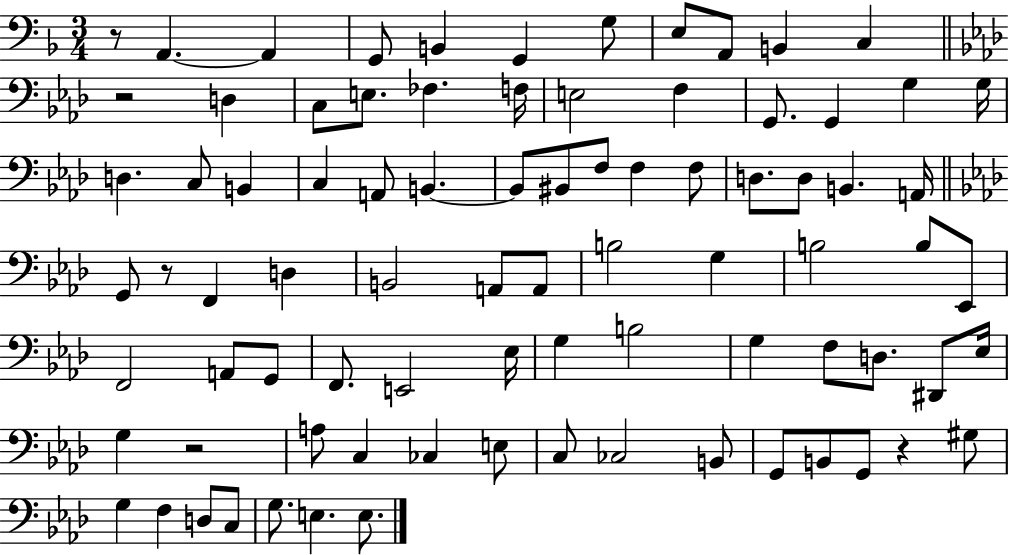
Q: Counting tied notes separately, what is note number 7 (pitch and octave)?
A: E3